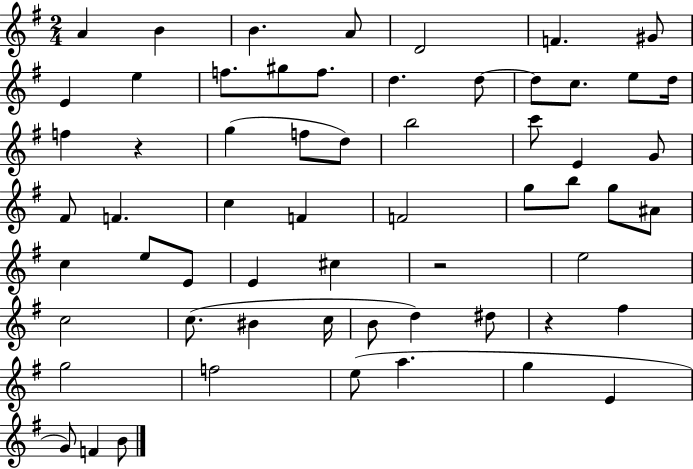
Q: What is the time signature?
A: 2/4